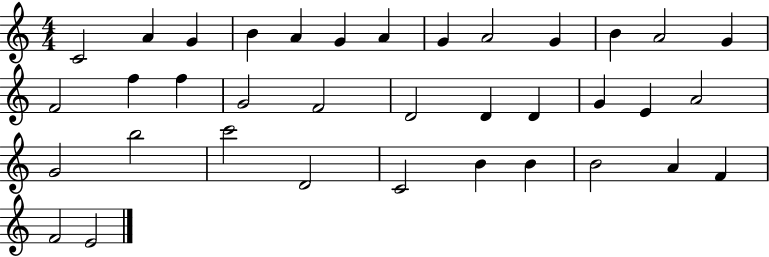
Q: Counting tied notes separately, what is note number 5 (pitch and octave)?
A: A4